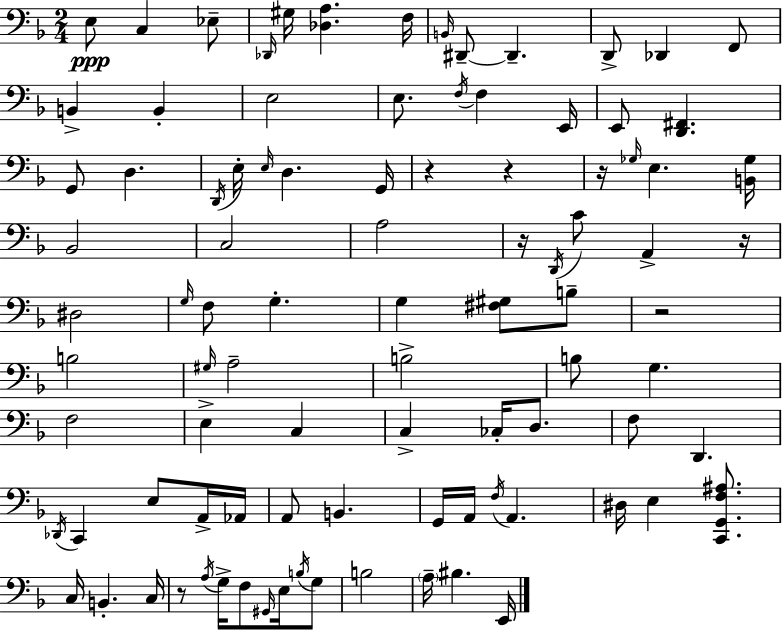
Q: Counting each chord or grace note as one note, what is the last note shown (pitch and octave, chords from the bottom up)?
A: E2